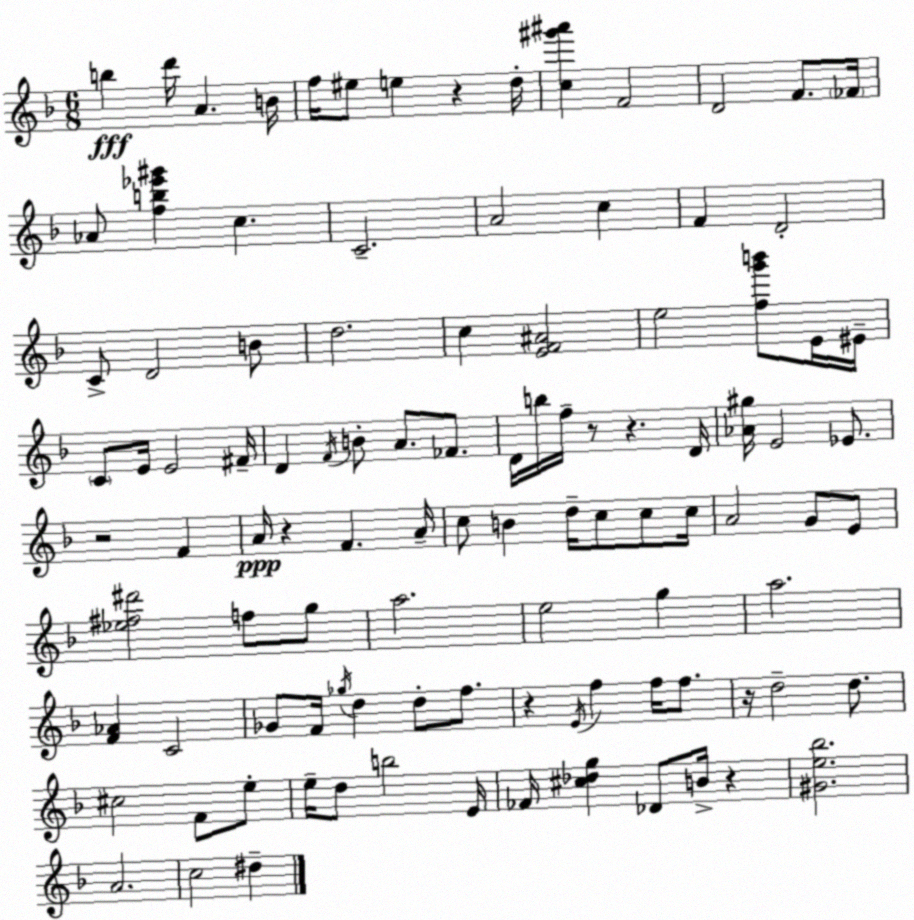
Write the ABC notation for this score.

X:1
T:
M:6/8
L:1/8
K:Dm
!fff!=b2 d'/2 A3 =B/2 | f/2 ^e =e2 z2 .d/2 | [c^g'^a']2 F4 | D4 F3/2 _F/2 |
_A [f=b_e'^g']2 c3 | !tenuto!C6 | A4 c2 | F2 .D4 |
!accent!C D4 =B | d6 | c2 [EF^A]4 | e4 [fg'=b'] E/2 !tenuto!^E/2 |
C E/2 E4 !tenuto!^F/2 | D2 {/F/2} .=B A3/2 _F3/2 | D/2 =b/2 !tenuto!f/2 z z3 D/2 | [_A^g]/2 E4 _E3/2 |
z4 F2 | !ppp!A/2 z2 F3 !tenuto!A/2 | c =B2 !tenuto!d/2 c c c/2 | A4 G E |
[_e^f^d']4 =f g | a6 | e4 g2 | a6 |
[F_A]2 C4 | _G F/2 {/_g/2} d2 .d f3/2 | z2 {/E/2} f2 f/2 f3/2 | z/2 !tenuto!d4 d3/2 |
^c4 F .e | !tenuto!e/2 d =b4 E/2 | _F/2 [^c_dg]2 _D !accent!=B/2 z2 | [^Geb]6 |
A6 | c4 !tenuto!^d2 |]